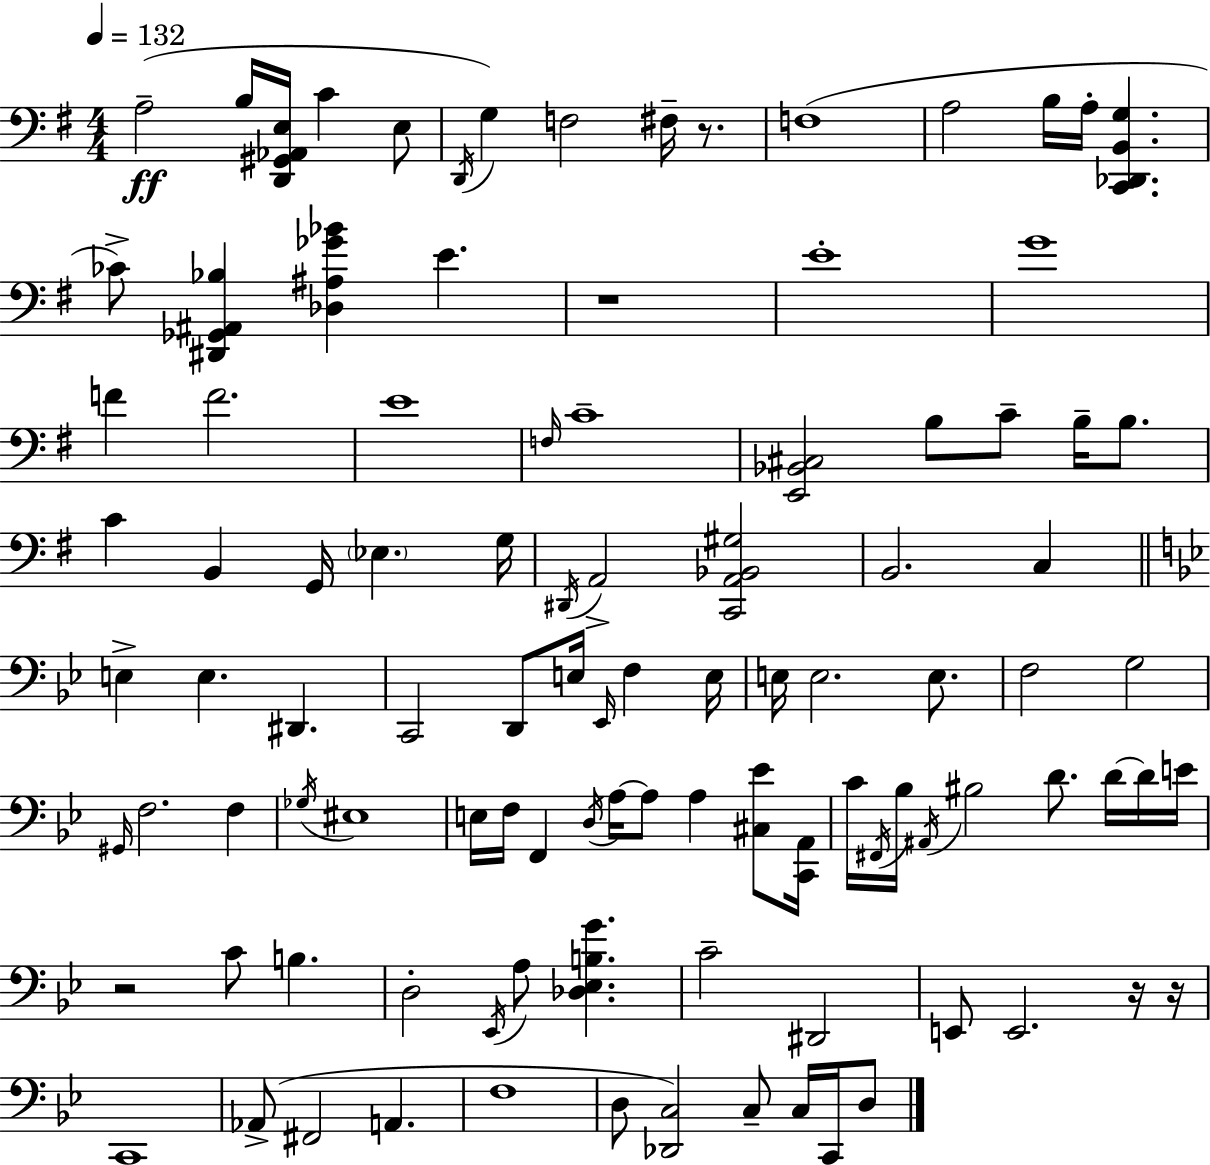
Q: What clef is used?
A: bass